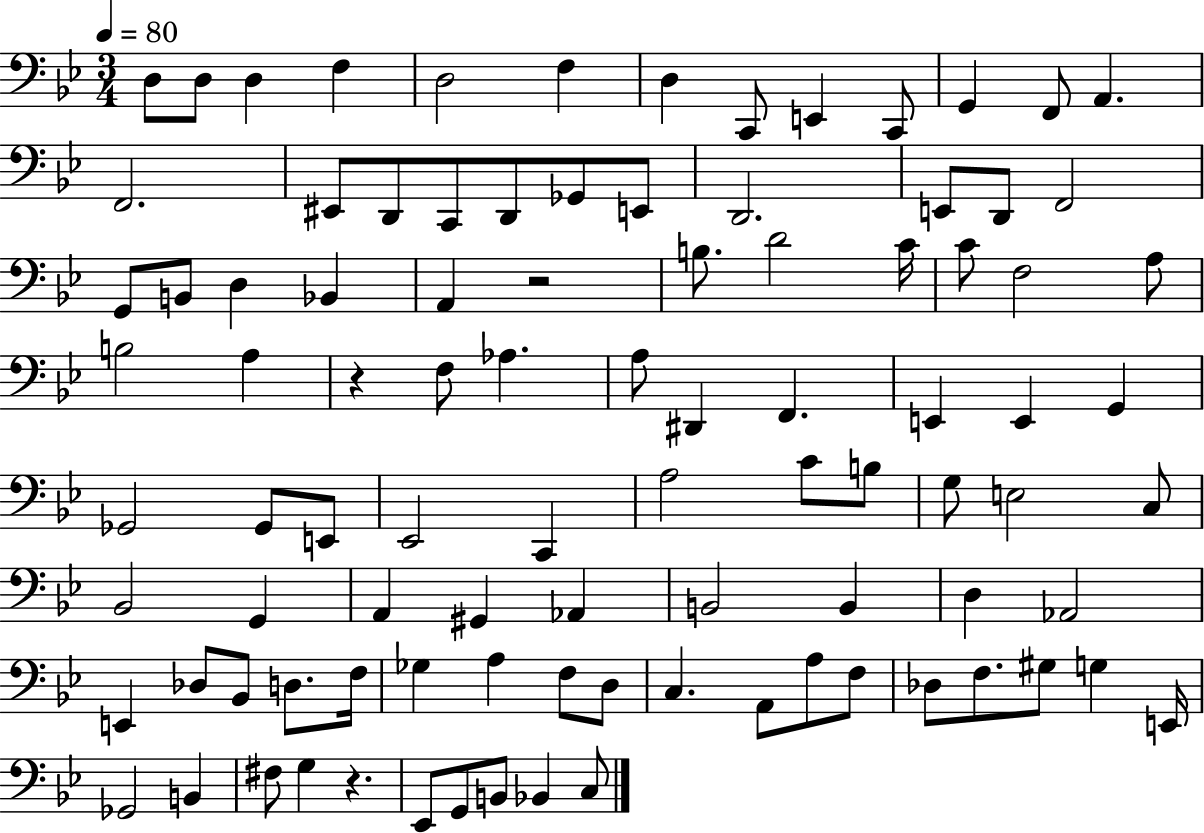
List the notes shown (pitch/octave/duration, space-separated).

D3/e D3/e D3/q F3/q D3/h F3/q D3/q C2/e E2/q C2/e G2/q F2/e A2/q. F2/h. E#2/e D2/e C2/e D2/e Gb2/e E2/e D2/h. E2/e D2/e F2/h G2/e B2/e D3/q Bb2/q A2/q R/h B3/e. D4/h C4/s C4/e F3/h A3/e B3/h A3/q R/q F3/e Ab3/q. A3/e D#2/q F2/q. E2/q E2/q G2/q Gb2/h Gb2/e E2/e Eb2/h C2/q A3/h C4/e B3/e G3/e E3/h C3/e Bb2/h G2/q A2/q G#2/q Ab2/q B2/h B2/q D3/q Ab2/h E2/q Db3/e Bb2/e D3/e. F3/s Gb3/q A3/q F3/e D3/e C3/q. A2/e A3/e F3/e Db3/e F3/e. G#3/e G3/q E2/s Gb2/h B2/q F#3/e G3/q R/q. Eb2/e G2/e B2/e Bb2/q C3/e